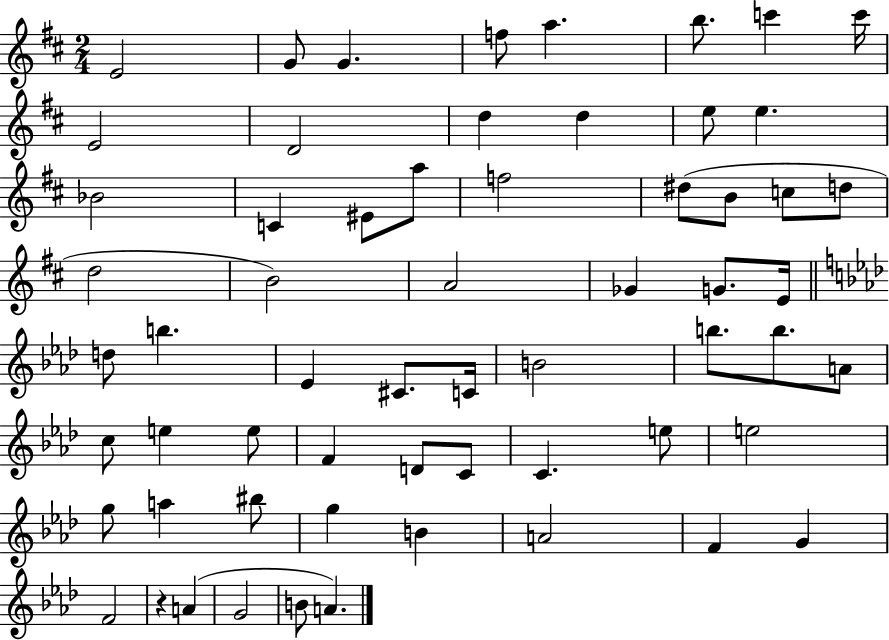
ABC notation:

X:1
T:
M:2/4
L:1/8
K:D
E4 | G G3 | =f a3 | b3/2 =c'2 =c'/2 |
E4 | D4 | d2 d2 | e e3 |
_B4 | =C2 ^E a | =f4 | (^d B =c =d |
d4 | B4) | A4 | _G2 =G3/2 E/2 ||
K:Ab
=d =b3 | E2 ^C3/2 =C/2 | =B4 | =b3/2 =b3/2 =A |
c =e2 =e | F2 =D C | C3 =e | =e4 |
g =a2 ^b | g2 =B2 | =A4 | F2 G2 |
F4 | z2 (=A2 | G4 | =B =A3) |]